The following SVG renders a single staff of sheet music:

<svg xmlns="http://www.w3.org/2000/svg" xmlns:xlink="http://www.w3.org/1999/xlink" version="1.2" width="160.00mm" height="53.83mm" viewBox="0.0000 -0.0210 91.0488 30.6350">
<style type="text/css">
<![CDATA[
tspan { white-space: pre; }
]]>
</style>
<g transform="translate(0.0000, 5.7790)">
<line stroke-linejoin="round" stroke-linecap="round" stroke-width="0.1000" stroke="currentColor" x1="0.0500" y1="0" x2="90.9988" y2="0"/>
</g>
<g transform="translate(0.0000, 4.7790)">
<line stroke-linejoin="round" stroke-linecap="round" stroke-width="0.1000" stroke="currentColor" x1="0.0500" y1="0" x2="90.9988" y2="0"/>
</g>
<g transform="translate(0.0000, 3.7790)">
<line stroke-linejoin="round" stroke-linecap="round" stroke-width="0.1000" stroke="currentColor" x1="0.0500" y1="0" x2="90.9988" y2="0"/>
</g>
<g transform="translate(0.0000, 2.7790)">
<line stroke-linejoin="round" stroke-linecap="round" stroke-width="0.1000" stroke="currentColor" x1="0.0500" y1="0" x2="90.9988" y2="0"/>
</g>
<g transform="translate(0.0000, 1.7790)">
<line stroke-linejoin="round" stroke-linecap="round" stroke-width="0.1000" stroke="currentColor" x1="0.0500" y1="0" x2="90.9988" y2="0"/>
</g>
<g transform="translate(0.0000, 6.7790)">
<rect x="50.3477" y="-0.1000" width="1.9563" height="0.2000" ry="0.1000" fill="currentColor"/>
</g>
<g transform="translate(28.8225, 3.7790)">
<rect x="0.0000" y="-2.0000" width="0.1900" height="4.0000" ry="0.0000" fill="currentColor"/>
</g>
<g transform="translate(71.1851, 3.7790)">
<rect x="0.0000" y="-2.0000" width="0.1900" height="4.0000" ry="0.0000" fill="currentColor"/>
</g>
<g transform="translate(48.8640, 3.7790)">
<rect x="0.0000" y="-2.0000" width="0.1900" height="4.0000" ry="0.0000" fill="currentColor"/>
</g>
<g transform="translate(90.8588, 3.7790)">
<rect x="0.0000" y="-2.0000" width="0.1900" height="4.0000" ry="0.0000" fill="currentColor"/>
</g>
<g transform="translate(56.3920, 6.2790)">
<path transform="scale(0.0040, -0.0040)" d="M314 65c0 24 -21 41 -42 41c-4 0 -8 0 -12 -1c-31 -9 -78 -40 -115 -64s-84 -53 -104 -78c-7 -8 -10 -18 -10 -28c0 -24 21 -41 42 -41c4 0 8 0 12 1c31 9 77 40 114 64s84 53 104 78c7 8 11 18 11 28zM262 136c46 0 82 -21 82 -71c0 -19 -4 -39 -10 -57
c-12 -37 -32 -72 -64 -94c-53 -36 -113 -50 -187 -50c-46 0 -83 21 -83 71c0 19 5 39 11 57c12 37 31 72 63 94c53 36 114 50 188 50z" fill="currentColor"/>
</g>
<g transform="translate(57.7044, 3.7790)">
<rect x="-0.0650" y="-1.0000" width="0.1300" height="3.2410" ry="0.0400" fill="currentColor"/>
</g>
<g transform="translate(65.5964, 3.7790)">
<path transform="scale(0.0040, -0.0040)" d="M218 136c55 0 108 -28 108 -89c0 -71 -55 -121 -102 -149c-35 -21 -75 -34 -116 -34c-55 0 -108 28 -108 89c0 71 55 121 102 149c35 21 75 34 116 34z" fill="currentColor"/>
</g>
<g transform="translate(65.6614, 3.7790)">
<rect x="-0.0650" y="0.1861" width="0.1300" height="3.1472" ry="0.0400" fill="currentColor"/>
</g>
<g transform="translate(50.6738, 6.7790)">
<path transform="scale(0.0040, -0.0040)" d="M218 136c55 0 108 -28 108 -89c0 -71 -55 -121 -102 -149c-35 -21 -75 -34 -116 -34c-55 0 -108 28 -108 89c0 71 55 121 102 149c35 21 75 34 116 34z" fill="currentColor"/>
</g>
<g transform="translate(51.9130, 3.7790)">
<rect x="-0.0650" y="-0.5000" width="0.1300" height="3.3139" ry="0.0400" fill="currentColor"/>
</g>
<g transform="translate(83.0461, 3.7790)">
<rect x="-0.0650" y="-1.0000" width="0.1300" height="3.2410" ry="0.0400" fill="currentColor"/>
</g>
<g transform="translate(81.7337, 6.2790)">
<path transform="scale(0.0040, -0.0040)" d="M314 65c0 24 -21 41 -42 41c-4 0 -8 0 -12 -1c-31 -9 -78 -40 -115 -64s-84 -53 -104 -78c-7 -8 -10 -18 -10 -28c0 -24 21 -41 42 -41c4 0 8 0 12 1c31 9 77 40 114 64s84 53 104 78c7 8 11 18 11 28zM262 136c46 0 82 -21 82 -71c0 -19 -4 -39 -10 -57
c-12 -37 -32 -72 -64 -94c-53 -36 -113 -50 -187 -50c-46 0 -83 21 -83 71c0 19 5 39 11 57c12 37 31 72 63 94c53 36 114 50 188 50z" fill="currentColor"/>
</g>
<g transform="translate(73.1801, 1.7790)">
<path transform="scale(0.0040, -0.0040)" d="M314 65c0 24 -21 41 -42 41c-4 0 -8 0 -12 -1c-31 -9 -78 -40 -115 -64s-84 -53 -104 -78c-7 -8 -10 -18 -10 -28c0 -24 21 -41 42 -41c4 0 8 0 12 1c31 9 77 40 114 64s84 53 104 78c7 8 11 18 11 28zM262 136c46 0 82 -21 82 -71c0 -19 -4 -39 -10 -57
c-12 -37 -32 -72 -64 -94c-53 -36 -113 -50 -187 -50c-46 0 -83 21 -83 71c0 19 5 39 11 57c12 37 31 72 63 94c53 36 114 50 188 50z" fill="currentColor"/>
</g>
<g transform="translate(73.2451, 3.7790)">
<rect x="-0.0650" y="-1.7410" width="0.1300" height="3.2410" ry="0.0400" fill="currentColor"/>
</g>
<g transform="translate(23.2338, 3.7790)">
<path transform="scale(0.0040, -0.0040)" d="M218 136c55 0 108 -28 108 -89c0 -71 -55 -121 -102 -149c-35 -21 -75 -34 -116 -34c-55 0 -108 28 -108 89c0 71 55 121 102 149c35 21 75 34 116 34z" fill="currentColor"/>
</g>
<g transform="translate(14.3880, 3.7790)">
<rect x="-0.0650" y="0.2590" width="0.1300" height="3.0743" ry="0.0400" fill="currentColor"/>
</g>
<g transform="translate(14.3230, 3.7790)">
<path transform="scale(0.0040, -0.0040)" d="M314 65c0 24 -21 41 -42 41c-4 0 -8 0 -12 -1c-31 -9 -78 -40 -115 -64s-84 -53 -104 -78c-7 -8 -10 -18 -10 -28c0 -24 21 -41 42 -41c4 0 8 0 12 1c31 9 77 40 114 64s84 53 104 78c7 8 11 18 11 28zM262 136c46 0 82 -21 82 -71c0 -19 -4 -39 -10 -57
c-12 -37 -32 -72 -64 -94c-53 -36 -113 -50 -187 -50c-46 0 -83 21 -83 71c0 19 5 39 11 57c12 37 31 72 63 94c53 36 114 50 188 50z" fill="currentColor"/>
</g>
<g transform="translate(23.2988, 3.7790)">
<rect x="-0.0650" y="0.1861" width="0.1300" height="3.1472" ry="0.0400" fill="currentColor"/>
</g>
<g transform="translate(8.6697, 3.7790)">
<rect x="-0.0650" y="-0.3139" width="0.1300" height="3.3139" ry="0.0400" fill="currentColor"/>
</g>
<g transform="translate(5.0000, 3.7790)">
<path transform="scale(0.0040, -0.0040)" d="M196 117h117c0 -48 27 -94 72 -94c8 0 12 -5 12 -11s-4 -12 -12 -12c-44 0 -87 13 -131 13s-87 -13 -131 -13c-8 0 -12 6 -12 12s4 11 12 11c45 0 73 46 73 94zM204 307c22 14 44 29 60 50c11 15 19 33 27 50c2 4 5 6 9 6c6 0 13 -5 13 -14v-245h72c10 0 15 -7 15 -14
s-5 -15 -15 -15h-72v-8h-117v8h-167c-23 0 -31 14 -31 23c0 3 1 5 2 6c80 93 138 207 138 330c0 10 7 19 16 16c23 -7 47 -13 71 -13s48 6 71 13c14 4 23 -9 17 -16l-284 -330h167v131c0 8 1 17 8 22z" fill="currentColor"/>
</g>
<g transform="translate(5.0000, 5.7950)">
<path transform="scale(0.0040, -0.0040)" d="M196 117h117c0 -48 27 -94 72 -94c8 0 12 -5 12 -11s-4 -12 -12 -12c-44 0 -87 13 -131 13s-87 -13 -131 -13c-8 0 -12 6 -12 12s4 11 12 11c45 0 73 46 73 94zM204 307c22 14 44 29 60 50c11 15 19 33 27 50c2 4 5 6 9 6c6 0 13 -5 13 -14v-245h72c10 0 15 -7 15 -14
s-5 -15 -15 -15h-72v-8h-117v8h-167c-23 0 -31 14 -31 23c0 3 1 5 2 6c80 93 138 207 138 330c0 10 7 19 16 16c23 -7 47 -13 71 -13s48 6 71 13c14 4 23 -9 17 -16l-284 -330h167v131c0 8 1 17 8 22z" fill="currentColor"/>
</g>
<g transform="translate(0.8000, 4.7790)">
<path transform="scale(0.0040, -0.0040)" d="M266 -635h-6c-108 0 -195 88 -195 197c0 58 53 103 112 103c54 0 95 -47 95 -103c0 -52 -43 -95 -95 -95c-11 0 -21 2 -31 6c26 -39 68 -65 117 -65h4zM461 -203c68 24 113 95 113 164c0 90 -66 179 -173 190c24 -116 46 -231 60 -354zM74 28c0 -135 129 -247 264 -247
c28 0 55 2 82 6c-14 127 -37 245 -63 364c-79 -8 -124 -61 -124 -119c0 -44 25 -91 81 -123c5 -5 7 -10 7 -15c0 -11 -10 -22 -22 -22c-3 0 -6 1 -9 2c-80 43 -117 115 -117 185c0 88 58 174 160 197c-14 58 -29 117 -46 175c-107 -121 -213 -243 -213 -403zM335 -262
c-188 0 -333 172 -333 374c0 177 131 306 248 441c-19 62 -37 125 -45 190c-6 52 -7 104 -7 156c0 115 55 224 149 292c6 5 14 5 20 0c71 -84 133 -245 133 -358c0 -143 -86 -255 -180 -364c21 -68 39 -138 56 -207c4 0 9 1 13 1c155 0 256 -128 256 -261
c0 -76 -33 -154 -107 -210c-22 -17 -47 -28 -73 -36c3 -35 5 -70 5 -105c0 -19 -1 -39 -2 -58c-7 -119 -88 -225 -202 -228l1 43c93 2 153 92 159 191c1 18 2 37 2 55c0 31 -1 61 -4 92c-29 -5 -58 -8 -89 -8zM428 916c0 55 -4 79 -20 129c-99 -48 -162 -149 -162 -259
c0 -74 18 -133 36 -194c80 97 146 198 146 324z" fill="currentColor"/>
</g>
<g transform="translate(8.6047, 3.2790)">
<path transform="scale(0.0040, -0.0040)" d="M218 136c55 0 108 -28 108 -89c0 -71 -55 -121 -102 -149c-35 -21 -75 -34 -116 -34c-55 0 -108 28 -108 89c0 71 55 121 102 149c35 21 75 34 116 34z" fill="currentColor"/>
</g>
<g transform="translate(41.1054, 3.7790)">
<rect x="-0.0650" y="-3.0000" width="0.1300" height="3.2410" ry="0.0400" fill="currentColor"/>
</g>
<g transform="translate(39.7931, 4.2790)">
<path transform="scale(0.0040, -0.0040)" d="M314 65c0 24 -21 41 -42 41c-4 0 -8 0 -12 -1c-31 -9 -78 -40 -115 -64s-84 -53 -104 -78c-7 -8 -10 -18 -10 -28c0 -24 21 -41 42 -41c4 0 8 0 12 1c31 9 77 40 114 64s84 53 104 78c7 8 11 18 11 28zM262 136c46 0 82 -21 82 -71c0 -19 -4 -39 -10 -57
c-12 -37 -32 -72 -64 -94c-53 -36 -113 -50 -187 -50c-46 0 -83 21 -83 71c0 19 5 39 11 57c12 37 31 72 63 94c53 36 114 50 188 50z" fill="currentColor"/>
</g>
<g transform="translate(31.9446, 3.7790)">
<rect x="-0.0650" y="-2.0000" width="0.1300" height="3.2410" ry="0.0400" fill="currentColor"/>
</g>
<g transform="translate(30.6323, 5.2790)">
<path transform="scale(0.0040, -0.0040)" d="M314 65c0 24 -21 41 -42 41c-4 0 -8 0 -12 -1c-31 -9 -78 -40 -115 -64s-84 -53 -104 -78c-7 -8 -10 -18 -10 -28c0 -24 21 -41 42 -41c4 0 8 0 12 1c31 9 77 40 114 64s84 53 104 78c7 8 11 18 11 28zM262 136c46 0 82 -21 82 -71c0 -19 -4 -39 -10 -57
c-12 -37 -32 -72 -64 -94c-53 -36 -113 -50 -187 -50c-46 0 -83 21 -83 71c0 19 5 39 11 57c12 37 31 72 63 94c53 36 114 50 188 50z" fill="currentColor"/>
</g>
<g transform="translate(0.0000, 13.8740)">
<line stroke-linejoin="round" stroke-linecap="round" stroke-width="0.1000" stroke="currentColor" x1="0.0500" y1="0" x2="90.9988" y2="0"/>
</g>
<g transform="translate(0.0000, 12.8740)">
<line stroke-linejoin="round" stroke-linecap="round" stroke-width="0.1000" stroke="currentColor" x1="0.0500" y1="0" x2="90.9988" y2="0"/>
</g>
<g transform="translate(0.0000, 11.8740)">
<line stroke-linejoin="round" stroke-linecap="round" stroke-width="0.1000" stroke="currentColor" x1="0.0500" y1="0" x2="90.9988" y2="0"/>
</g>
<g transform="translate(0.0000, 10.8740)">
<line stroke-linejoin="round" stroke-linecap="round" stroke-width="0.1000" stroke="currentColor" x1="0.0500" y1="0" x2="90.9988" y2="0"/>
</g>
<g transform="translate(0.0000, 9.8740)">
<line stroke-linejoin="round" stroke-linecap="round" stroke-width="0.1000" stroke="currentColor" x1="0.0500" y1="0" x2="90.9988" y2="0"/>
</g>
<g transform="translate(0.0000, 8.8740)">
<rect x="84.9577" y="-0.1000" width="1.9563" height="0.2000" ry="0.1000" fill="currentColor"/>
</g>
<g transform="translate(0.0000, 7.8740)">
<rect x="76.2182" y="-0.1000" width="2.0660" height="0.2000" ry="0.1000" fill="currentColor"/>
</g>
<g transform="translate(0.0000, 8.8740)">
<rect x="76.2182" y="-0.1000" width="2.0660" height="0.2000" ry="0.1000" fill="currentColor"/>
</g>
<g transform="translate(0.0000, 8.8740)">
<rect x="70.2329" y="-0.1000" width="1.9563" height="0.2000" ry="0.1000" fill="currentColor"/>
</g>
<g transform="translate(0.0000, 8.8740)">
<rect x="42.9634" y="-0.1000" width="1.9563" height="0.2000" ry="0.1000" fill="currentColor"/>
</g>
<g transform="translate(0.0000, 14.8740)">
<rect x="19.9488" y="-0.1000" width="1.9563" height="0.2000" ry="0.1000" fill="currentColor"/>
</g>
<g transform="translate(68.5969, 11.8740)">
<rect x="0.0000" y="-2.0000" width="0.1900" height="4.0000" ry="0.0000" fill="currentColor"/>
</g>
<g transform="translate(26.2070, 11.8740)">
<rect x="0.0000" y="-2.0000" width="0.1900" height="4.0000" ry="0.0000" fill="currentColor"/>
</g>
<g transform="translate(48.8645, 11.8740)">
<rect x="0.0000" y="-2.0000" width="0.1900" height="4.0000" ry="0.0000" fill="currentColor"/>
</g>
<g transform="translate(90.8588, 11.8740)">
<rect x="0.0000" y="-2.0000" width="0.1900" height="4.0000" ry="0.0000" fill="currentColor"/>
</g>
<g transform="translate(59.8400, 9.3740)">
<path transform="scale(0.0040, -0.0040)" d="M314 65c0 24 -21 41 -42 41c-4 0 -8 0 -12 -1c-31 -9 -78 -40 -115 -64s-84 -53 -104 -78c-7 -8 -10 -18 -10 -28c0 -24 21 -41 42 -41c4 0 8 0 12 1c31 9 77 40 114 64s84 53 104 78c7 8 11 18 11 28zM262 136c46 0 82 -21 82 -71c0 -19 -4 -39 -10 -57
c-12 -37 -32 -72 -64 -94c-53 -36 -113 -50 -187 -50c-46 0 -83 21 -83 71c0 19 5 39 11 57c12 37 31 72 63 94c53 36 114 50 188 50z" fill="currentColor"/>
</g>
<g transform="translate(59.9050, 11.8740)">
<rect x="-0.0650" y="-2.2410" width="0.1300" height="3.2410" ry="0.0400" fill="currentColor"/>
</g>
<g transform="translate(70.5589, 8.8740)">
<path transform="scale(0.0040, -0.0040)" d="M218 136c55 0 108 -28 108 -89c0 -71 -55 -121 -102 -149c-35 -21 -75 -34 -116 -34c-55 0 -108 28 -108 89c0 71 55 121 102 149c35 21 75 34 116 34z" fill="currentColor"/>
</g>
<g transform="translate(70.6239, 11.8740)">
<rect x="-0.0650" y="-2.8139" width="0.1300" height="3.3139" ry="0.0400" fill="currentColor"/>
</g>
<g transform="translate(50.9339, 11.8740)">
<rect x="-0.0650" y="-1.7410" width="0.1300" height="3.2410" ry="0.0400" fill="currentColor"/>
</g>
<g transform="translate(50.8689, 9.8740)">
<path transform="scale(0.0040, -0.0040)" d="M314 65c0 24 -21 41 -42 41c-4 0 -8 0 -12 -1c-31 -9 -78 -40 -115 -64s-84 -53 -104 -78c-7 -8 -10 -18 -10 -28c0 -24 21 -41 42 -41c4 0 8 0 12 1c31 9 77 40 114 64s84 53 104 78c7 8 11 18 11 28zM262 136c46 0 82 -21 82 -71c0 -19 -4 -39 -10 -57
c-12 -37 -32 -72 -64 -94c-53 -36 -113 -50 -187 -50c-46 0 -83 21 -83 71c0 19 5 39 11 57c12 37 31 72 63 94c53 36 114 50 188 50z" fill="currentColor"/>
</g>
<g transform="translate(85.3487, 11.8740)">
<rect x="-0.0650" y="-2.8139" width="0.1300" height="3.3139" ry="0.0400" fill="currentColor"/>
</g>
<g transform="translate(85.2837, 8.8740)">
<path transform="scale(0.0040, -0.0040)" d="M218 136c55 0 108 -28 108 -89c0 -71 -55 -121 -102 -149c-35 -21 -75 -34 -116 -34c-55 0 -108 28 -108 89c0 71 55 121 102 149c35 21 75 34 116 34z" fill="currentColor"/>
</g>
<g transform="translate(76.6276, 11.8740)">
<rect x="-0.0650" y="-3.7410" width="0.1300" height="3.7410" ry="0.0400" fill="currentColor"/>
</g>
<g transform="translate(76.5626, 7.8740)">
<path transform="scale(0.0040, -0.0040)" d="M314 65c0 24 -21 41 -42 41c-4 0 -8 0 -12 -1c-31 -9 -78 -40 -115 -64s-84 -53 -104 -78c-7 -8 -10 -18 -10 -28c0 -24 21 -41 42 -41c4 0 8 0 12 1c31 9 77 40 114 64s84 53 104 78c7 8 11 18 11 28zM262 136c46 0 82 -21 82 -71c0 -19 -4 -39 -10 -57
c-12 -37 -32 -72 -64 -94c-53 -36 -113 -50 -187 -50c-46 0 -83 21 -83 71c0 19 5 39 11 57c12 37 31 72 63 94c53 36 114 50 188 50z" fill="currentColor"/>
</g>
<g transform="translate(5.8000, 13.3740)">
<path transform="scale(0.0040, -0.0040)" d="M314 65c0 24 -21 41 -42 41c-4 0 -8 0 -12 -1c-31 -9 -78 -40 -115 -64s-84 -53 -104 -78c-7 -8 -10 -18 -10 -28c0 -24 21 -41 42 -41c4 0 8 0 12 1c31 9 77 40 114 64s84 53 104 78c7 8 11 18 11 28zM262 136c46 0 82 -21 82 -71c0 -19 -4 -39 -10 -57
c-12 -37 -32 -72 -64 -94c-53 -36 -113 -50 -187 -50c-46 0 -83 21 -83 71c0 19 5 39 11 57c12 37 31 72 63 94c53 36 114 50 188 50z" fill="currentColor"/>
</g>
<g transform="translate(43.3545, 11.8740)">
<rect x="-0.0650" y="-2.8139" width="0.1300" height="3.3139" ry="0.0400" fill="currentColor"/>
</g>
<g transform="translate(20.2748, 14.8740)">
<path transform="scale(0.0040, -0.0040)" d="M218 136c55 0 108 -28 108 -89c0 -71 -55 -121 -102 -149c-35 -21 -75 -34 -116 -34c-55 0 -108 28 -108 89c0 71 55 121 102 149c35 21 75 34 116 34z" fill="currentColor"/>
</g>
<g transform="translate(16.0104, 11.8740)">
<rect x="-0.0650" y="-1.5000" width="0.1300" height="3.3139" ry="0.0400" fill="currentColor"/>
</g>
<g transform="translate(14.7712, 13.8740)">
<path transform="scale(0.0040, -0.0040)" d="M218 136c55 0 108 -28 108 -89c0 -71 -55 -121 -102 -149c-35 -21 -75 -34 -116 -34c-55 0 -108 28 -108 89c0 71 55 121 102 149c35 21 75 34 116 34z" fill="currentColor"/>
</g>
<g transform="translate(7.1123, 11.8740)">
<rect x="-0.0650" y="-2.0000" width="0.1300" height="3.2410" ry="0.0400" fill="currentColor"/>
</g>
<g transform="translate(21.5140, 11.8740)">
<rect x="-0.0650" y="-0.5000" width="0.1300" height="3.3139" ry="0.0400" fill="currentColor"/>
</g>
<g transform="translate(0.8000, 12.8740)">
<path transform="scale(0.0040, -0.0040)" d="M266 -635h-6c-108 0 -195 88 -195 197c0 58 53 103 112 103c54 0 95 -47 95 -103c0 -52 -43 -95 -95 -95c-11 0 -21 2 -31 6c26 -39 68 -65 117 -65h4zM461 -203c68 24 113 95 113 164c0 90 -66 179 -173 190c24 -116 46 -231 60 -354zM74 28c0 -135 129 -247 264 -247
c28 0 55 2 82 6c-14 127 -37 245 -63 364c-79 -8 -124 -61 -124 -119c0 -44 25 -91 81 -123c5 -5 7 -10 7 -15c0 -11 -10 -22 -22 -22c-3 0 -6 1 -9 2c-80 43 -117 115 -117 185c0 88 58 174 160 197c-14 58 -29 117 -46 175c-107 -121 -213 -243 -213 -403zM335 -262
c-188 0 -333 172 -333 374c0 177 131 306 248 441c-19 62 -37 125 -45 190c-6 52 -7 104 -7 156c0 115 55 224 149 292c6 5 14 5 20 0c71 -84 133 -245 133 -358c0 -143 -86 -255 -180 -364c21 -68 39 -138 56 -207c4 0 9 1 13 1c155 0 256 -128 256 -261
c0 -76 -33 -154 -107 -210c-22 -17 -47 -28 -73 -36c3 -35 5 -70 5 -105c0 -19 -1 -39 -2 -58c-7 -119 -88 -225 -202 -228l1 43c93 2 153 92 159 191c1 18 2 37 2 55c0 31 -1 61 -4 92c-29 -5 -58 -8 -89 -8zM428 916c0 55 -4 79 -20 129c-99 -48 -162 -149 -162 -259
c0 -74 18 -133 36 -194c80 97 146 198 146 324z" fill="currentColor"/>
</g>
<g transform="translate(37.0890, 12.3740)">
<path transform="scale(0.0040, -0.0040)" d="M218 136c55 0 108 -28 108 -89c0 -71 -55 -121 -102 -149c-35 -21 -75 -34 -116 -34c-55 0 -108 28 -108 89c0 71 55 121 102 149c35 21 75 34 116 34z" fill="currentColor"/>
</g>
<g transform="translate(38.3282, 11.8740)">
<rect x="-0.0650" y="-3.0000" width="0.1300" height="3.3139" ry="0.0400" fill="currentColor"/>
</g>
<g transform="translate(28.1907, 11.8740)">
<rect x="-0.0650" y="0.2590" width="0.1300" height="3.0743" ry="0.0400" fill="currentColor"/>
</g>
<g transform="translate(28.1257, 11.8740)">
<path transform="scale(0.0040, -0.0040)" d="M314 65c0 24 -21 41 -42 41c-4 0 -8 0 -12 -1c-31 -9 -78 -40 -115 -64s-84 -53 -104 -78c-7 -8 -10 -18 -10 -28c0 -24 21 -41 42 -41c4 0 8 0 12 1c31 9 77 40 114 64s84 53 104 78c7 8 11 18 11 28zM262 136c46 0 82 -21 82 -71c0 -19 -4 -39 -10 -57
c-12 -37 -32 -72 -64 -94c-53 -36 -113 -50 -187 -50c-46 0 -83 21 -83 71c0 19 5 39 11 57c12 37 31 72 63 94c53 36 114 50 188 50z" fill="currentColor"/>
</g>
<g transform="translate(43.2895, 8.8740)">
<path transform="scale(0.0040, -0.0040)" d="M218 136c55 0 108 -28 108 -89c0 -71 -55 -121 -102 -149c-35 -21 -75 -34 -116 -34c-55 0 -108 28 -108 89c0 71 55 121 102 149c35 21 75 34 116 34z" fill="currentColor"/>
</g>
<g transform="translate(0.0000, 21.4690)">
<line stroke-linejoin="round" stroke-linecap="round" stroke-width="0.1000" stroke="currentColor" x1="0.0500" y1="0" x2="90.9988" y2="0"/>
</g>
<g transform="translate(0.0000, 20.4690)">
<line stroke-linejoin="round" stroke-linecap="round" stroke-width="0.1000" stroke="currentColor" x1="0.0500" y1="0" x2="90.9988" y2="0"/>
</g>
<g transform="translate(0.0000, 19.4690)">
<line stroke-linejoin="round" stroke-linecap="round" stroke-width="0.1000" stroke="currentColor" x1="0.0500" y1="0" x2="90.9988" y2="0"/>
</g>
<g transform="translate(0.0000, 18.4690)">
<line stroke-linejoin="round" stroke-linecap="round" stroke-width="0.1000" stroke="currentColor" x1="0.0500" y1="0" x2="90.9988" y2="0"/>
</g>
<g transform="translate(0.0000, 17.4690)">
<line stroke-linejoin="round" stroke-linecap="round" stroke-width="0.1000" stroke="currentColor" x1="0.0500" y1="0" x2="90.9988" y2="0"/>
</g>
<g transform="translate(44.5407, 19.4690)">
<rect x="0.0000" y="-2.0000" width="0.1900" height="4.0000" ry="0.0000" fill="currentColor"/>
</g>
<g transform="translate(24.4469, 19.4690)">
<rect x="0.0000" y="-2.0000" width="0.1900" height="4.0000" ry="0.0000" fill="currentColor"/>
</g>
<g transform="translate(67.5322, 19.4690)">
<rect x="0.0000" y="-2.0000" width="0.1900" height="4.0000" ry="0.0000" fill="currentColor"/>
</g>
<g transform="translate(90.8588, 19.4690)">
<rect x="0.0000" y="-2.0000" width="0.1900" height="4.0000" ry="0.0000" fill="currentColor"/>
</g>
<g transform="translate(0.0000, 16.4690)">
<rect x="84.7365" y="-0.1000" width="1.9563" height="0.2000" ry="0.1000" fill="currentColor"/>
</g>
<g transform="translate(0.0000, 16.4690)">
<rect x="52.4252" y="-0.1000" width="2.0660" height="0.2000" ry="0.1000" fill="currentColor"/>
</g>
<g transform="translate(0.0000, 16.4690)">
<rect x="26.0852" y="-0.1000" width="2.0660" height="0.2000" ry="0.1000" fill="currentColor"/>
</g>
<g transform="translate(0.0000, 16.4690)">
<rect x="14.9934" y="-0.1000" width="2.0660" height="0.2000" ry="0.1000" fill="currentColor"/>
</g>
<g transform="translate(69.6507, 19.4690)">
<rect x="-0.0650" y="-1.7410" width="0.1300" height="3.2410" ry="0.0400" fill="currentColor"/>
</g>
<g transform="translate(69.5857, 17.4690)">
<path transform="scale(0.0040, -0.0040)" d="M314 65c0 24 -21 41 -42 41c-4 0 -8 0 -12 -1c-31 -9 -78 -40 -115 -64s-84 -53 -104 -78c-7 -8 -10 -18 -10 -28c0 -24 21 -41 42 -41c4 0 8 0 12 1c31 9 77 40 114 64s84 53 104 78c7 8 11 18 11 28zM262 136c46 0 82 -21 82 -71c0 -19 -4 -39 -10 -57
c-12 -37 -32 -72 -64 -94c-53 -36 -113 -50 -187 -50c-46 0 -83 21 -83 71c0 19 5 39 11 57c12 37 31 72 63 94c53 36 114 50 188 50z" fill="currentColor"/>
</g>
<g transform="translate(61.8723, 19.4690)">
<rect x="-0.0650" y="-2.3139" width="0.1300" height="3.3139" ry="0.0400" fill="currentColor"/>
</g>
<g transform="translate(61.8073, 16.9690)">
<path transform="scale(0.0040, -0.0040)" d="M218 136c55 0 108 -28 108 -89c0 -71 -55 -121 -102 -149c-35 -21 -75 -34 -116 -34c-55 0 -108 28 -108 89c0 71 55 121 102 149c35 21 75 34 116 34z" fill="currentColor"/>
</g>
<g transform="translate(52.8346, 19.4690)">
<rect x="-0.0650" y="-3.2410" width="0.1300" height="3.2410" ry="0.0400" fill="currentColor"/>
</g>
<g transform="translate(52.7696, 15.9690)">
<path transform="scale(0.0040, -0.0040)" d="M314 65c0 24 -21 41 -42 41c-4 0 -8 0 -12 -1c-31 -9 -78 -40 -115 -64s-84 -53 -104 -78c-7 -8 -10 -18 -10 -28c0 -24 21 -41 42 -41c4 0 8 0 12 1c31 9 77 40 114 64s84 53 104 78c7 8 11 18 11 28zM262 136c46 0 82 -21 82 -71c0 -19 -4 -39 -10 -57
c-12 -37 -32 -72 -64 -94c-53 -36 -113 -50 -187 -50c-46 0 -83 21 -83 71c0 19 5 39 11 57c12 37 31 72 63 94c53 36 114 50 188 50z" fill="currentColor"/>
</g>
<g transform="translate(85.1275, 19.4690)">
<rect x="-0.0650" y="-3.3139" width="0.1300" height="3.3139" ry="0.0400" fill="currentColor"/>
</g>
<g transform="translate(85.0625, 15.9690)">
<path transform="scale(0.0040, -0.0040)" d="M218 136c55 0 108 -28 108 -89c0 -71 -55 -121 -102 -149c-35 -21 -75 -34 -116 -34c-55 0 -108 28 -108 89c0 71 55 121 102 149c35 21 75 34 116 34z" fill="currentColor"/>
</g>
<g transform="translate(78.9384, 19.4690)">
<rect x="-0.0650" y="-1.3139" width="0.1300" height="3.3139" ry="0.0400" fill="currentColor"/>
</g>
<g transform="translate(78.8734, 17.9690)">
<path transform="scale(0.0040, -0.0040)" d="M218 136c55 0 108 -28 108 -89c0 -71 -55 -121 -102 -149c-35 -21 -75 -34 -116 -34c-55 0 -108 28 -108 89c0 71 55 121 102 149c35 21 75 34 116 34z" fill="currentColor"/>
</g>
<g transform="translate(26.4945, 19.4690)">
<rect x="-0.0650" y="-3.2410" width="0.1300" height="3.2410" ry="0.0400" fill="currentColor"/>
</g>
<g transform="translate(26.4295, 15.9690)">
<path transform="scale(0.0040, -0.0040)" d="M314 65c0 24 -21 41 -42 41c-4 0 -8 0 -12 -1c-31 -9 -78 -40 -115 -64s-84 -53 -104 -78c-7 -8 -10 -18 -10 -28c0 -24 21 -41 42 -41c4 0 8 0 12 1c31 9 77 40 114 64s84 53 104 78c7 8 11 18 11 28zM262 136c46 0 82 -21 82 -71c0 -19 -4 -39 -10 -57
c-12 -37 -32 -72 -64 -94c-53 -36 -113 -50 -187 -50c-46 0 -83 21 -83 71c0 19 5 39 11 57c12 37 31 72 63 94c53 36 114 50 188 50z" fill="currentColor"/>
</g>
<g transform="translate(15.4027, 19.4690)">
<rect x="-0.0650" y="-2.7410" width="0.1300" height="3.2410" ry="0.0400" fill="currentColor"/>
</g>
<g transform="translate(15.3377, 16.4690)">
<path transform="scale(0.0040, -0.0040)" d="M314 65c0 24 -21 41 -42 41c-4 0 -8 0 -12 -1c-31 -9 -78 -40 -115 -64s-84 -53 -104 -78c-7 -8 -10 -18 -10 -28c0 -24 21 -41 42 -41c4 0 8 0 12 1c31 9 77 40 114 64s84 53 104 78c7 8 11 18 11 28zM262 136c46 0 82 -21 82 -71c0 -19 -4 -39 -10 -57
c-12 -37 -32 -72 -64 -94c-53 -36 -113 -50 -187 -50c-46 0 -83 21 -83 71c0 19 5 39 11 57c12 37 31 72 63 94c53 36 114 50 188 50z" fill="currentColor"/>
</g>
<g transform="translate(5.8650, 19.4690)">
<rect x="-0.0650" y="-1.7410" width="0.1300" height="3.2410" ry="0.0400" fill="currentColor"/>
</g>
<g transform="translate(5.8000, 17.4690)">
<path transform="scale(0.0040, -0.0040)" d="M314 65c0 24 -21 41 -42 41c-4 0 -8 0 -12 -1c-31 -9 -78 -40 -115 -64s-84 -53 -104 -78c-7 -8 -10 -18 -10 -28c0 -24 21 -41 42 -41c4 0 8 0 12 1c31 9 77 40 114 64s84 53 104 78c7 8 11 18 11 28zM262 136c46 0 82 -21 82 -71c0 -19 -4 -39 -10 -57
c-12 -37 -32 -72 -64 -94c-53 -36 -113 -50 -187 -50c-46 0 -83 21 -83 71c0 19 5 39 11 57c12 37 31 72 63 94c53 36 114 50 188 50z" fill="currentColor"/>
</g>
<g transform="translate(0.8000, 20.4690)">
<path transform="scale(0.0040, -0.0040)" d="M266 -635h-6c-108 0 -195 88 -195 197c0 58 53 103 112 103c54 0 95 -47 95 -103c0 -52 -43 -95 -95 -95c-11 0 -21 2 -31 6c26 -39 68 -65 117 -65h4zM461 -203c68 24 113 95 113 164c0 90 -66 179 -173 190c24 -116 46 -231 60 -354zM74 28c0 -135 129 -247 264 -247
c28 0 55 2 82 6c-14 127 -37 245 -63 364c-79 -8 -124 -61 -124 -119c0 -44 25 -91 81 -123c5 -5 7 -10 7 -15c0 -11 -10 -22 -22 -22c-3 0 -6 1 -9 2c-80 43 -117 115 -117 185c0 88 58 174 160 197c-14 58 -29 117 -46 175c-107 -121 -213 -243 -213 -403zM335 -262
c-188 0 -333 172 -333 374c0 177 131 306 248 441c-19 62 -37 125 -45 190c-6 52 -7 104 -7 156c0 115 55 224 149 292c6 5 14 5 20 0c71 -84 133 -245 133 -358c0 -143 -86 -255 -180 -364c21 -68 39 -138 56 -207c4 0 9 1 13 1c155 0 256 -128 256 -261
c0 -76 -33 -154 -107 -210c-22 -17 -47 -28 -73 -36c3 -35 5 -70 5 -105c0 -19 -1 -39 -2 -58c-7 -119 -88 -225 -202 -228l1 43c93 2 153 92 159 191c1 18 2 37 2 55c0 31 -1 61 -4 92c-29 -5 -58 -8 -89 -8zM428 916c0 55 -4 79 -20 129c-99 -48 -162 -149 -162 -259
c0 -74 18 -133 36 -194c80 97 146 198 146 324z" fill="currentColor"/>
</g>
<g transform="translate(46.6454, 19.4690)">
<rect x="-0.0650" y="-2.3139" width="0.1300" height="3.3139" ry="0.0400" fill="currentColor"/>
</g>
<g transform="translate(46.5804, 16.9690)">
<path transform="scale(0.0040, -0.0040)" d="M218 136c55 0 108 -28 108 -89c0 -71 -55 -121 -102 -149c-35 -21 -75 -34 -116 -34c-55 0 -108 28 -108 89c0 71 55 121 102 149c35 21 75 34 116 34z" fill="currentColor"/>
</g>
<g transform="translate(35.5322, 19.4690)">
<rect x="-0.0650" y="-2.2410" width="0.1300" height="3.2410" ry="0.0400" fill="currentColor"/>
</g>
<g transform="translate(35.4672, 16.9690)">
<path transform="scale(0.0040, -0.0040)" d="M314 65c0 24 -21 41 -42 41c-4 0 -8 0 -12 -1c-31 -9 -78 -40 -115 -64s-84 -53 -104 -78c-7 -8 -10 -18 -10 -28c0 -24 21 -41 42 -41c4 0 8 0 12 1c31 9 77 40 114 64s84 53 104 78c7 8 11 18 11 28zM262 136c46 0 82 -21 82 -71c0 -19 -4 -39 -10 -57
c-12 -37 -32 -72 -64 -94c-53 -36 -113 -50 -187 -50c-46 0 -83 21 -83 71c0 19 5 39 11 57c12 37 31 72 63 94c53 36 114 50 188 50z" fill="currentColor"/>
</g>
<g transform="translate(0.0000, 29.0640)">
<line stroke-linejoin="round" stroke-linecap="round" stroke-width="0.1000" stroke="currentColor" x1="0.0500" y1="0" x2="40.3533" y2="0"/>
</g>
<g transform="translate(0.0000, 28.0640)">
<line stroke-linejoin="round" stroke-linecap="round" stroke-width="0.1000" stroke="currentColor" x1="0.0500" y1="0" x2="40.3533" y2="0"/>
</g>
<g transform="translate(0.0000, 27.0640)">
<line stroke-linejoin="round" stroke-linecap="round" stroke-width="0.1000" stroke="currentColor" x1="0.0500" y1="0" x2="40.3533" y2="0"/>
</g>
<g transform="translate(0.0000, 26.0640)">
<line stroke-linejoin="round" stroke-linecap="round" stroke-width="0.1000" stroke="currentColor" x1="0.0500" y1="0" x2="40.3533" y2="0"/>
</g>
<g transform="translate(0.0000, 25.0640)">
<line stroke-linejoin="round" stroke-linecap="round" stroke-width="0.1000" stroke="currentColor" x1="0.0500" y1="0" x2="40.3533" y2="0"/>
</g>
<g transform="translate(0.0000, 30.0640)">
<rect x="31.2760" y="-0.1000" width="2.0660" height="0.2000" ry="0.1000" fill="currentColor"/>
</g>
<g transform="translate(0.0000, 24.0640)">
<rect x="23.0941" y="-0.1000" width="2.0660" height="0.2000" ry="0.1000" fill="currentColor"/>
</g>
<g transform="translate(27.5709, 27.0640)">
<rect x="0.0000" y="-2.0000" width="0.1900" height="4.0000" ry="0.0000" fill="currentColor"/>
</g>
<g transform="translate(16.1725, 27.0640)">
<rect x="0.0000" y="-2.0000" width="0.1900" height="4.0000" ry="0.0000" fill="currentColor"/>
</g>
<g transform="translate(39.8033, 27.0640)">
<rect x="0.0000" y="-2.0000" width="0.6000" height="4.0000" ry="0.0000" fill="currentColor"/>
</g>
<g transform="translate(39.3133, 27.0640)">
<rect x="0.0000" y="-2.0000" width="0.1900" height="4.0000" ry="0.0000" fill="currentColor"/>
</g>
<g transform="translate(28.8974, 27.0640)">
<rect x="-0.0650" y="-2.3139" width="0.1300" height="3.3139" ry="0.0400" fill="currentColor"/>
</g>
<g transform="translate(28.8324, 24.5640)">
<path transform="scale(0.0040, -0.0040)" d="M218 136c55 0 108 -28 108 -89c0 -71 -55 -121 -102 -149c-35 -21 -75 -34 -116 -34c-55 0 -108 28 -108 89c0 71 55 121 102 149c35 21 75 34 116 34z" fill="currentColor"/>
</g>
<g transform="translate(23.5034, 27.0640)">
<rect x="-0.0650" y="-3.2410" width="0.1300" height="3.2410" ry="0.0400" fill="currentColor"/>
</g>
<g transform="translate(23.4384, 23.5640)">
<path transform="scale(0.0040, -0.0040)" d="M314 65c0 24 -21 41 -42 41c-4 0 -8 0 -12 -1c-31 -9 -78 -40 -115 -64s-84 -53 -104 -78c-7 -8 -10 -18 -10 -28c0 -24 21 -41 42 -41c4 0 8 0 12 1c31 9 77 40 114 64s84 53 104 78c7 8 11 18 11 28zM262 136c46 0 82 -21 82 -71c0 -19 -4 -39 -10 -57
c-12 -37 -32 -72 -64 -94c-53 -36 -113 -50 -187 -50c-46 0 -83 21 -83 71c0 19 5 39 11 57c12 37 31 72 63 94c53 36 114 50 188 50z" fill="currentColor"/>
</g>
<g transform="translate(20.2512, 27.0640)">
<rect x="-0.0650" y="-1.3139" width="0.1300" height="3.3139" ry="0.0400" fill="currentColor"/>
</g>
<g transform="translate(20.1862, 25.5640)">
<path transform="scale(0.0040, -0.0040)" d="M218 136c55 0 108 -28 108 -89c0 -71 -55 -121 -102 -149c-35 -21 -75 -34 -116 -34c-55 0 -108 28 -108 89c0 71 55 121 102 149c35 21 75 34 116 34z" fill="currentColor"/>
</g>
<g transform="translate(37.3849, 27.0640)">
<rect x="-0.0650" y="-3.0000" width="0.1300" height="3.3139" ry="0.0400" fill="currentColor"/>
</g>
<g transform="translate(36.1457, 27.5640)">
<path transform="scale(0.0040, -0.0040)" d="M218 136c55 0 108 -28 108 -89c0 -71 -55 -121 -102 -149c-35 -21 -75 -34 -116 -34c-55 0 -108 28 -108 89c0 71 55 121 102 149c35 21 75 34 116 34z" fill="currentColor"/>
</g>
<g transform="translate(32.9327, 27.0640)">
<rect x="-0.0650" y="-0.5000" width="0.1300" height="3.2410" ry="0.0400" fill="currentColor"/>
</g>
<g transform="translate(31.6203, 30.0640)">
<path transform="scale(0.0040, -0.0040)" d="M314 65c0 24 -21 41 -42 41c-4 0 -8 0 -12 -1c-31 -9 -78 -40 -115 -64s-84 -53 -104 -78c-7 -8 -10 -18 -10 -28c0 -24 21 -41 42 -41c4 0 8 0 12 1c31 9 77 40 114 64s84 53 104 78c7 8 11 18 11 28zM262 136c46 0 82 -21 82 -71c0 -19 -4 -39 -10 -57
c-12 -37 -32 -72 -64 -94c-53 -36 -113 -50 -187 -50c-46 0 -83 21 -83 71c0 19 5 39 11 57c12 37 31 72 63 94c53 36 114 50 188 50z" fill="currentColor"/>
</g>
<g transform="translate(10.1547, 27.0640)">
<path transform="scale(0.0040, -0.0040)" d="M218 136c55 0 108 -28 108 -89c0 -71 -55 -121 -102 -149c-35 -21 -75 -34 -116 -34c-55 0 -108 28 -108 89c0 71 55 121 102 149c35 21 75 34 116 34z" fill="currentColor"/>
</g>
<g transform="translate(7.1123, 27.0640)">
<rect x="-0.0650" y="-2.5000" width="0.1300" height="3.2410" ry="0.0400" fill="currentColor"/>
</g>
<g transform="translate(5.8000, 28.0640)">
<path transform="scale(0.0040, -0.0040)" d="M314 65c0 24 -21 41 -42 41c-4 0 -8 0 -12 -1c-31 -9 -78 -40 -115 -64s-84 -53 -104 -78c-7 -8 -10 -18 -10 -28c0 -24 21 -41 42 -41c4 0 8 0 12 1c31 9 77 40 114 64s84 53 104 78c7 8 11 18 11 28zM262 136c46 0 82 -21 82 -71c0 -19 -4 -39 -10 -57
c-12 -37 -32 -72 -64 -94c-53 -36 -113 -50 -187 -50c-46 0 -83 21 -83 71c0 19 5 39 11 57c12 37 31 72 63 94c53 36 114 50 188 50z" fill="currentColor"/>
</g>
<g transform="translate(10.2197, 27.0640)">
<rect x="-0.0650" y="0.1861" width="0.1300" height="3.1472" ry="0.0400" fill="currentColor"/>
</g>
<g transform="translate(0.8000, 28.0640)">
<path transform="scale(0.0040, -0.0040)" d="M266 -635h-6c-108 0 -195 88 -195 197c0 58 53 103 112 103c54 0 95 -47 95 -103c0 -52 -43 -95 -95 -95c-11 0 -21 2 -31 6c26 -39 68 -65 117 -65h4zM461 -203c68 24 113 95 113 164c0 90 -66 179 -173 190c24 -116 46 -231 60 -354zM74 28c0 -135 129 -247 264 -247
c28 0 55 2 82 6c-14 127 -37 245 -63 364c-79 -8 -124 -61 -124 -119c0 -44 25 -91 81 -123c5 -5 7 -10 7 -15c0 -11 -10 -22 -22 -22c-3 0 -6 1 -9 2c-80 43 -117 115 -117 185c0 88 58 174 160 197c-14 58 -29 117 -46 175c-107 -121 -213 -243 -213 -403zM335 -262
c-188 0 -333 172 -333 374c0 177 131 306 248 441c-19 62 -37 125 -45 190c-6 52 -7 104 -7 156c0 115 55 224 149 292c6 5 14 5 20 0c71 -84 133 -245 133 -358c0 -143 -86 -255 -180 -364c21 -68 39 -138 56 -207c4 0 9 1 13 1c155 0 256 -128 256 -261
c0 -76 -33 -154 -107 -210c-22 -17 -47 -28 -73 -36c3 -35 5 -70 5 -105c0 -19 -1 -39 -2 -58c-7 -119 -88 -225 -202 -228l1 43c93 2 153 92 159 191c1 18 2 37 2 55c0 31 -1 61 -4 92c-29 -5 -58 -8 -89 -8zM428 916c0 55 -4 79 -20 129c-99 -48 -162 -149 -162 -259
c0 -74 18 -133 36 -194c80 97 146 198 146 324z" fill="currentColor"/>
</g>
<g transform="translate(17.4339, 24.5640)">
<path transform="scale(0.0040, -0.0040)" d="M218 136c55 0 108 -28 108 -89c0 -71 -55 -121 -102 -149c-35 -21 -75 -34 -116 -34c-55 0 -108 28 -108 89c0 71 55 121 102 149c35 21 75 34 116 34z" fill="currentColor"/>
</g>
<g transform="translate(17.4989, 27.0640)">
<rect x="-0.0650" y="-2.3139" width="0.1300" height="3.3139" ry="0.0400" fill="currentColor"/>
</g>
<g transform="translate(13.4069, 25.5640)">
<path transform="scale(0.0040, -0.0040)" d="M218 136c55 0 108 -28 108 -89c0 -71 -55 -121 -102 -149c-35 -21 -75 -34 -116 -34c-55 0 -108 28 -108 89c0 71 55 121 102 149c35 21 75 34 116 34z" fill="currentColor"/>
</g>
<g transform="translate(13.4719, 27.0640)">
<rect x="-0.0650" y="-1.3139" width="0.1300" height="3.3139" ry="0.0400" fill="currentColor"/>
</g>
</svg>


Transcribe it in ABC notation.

X:1
T:
M:4/4
L:1/8
K:C
c2 B4 B2 | F4 A4 | C2 D4 B2 | f4 D4 |
F4 E2 C2 | B4 A2 a2 | f4 g4 | a2 c'4 a2 |
f4 a4 | b4 g4 | g2 b4 g2 | f4 e2 b2 |
G4 B2 e2 | g2 e2 b4 | g2 C4 A2 |]